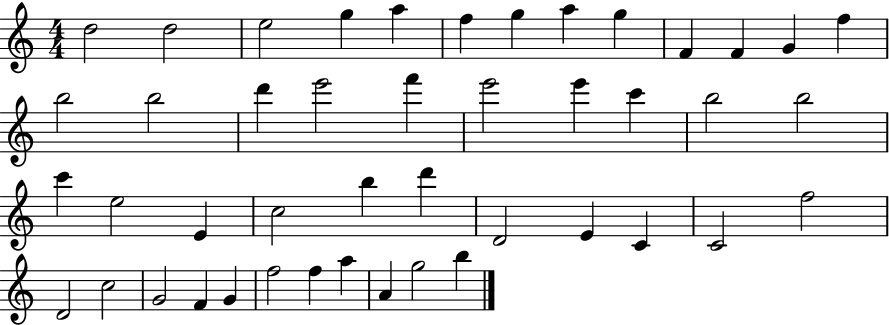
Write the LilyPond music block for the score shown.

{
  \clef treble
  \numericTimeSignature
  \time 4/4
  \key c \major
  d''2 d''2 | e''2 g''4 a''4 | f''4 g''4 a''4 g''4 | f'4 f'4 g'4 f''4 | \break b''2 b''2 | d'''4 e'''2 f'''4 | e'''2 e'''4 c'''4 | b''2 b''2 | \break c'''4 e''2 e'4 | c''2 b''4 d'''4 | d'2 e'4 c'4 | c'2 f''2 | \break d'2 c''2 | g'2 f'4 g'4 | f''2 f''4 a''4 | a'4 g''2 b''4 | \break \bar "|."
}